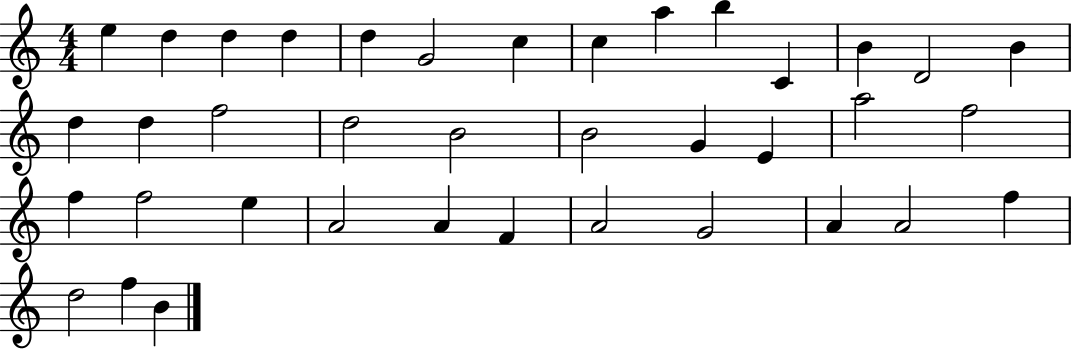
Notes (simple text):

E5/q D5/q D5/q D5/q D5/q G4/h C5/q C5/q A5/q B5/q C4/q B4/q D4/h B4/q D5/q D5/q F5/h D5/h B4/h B4/h G4/q E4/q A5/h F5/h F5/q F5/h E5/q A4/h A4/q F4/q A4/h G4/h A4/q A4/h F5/q D5/h F5/q B4/q